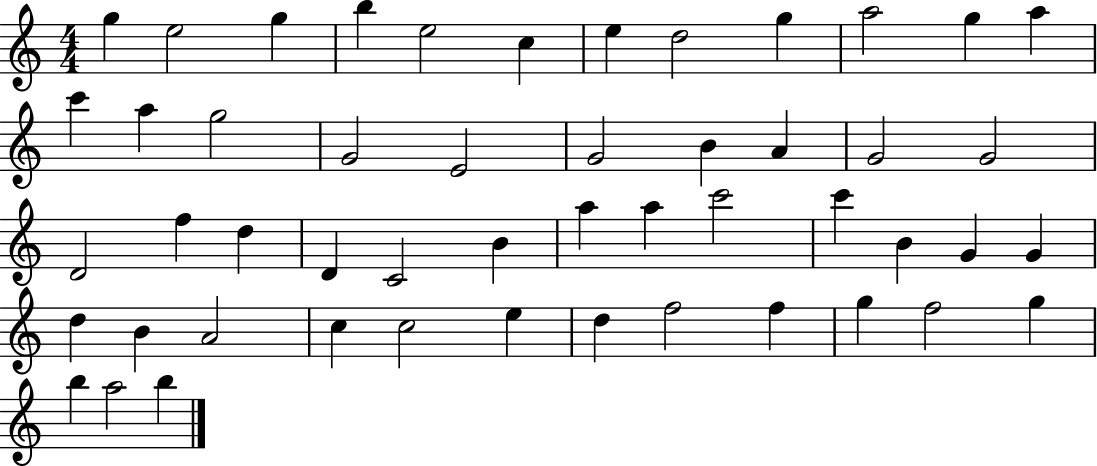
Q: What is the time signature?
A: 4/4